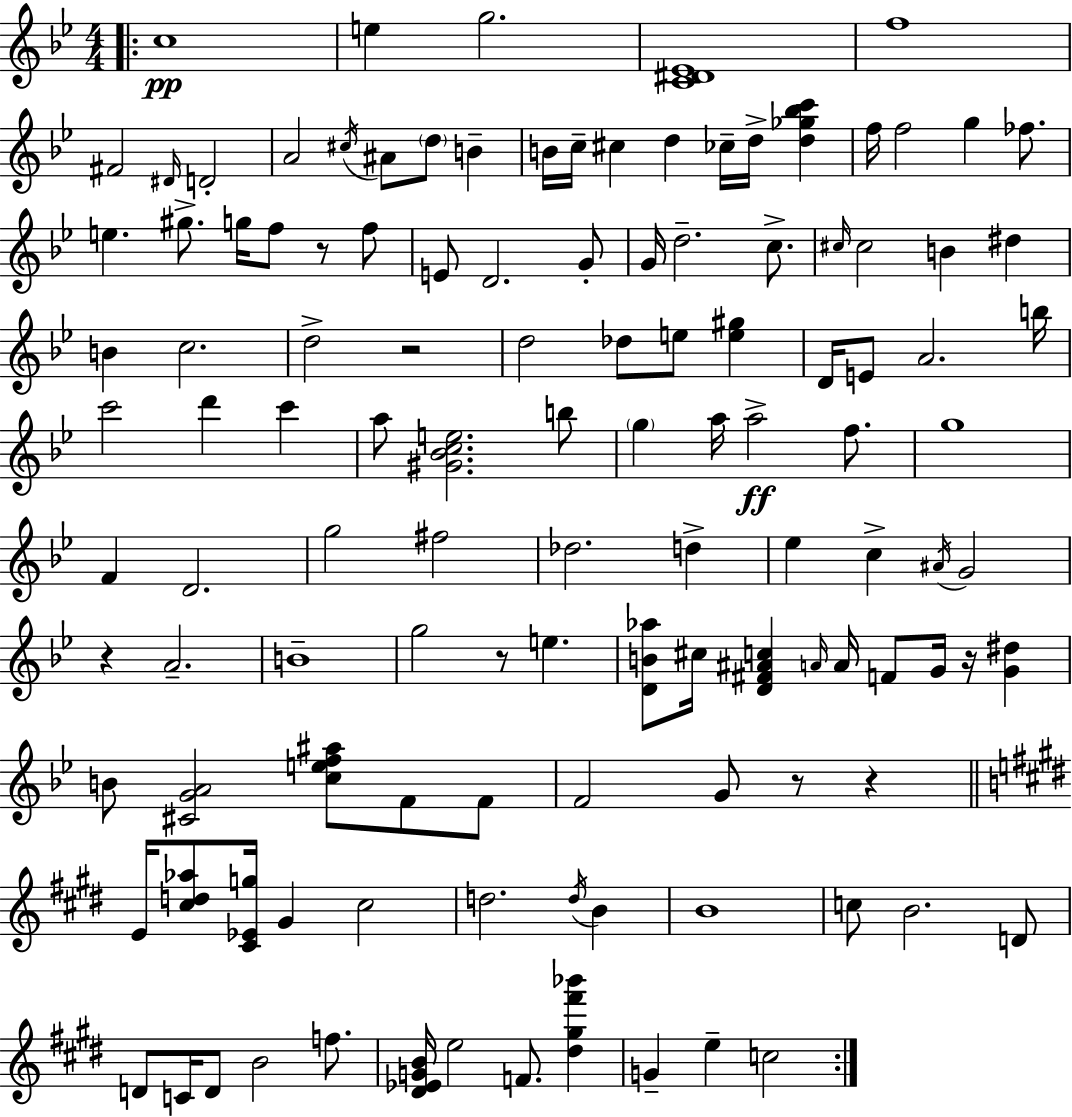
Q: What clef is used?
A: treble